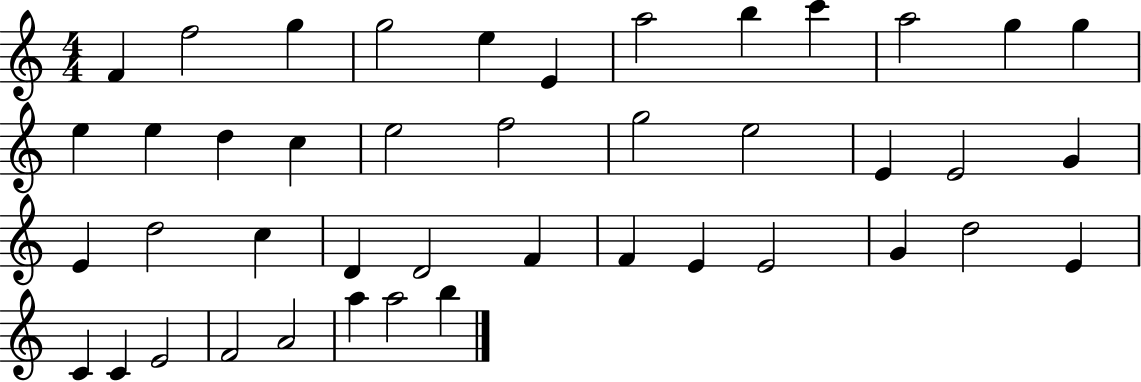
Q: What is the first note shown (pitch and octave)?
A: F4